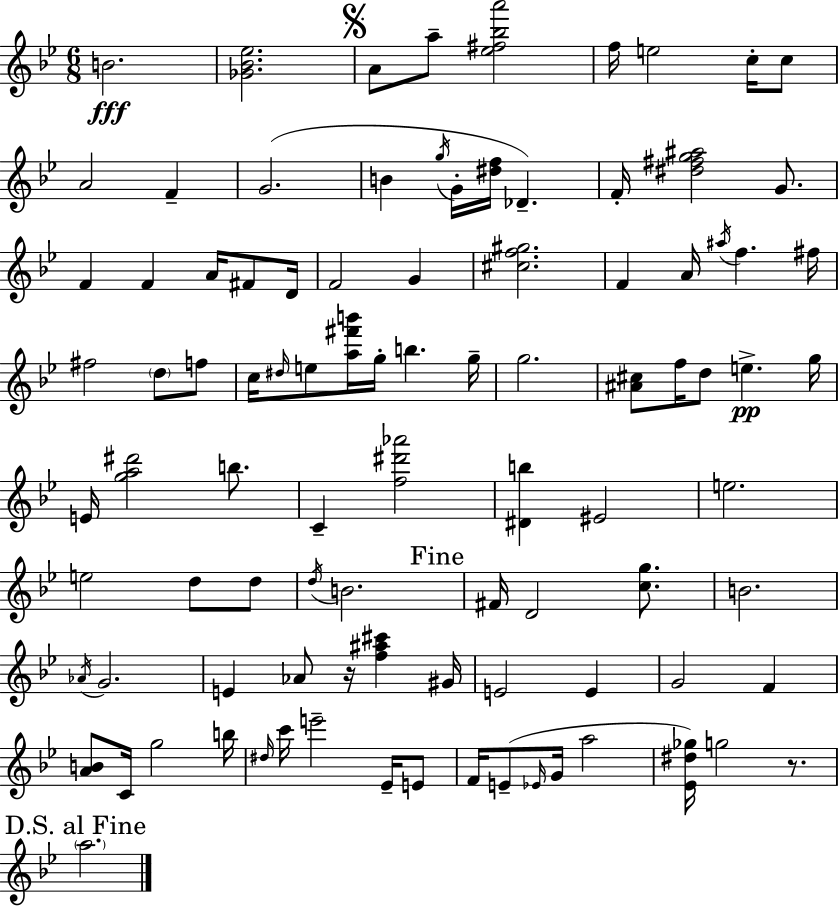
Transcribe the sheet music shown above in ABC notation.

X:1
T:
M:6/8
L:1/8
K:Bb
!fff!=B6 | [_GBe]6 !segno!| A !tenuto!a [e^fba']4 | f/2 =e4 .c/2 c |
A4 !tenuto!F2 | (G6 | =B2 {/g/2} .G/2 [^df]/2 !tenuto!_D3) | .F/2 [^d^fg^a]4 G3/2 |
F2 F2 A/2 ^F D/2 | F4 G2 | [^cf^g]6 | F2 A/2 {/^a/2} f3 ^f/2 |
^f4 d =f | c/2 {^d/2} =e [a^f'=b']/2 .g/2 =b3 !tenuto!g/2 | g6 | [^A^c] f/2 d !pp!!accent!=e3 g/2 |
=E/2 [ga^d']4 =b3/2 | !tenuto!C2 [f^d'_a']4 | [^D=b]2 ^E4 | =e6 |
=e4 d d | {/d/2} =B6 "^Fine"| ^F/2 D4 [cg]3/2 | =B6 |
{/_A/2} G6 | =E2 _A z/2 [f^a^c']2 ^G/2 | =E4 =E2 | G4 F2 |
[A=B] C/2 g4 =b/2 | {^d/2} c'/2 !tenuto!=e'4 !tenuto!_E/2 =E | F/2 (!tenuto!=E {_E/2} G/2 a4 | [E^d_g]/2) =g4 z3/2 |
a6 "^D.S. al Fine"|]